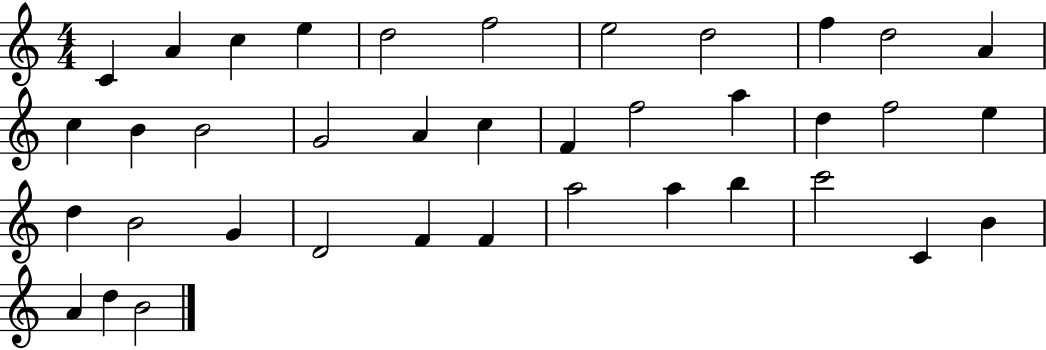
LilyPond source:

{
  \clef treble
  \numericTimeSignature
  \time 4/4
  \key c \major
  c'4 a'4 c''4 e''4 | d''2 f''2 | e''2 d''2 | f''4 d''2 a'4 | \break c''4 b'4 b'2 | g'2 a'4 c''4 | f'4 f''2 a''4 | d''4 f''2 e''4 | \break d''4 b'2 g'4 | d'2 f'4 f'4 | a''2 a''4 b''4 | c'''2 c'4 b'4 | \break a'4 d''4 b'2 | \bar "|."
}